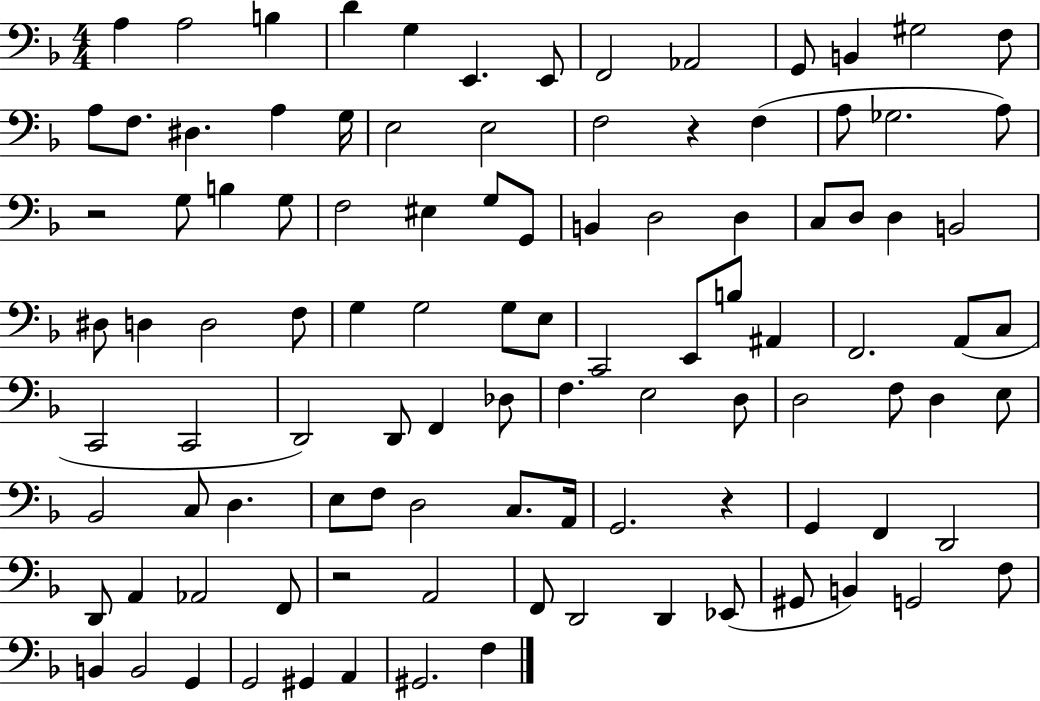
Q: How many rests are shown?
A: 4